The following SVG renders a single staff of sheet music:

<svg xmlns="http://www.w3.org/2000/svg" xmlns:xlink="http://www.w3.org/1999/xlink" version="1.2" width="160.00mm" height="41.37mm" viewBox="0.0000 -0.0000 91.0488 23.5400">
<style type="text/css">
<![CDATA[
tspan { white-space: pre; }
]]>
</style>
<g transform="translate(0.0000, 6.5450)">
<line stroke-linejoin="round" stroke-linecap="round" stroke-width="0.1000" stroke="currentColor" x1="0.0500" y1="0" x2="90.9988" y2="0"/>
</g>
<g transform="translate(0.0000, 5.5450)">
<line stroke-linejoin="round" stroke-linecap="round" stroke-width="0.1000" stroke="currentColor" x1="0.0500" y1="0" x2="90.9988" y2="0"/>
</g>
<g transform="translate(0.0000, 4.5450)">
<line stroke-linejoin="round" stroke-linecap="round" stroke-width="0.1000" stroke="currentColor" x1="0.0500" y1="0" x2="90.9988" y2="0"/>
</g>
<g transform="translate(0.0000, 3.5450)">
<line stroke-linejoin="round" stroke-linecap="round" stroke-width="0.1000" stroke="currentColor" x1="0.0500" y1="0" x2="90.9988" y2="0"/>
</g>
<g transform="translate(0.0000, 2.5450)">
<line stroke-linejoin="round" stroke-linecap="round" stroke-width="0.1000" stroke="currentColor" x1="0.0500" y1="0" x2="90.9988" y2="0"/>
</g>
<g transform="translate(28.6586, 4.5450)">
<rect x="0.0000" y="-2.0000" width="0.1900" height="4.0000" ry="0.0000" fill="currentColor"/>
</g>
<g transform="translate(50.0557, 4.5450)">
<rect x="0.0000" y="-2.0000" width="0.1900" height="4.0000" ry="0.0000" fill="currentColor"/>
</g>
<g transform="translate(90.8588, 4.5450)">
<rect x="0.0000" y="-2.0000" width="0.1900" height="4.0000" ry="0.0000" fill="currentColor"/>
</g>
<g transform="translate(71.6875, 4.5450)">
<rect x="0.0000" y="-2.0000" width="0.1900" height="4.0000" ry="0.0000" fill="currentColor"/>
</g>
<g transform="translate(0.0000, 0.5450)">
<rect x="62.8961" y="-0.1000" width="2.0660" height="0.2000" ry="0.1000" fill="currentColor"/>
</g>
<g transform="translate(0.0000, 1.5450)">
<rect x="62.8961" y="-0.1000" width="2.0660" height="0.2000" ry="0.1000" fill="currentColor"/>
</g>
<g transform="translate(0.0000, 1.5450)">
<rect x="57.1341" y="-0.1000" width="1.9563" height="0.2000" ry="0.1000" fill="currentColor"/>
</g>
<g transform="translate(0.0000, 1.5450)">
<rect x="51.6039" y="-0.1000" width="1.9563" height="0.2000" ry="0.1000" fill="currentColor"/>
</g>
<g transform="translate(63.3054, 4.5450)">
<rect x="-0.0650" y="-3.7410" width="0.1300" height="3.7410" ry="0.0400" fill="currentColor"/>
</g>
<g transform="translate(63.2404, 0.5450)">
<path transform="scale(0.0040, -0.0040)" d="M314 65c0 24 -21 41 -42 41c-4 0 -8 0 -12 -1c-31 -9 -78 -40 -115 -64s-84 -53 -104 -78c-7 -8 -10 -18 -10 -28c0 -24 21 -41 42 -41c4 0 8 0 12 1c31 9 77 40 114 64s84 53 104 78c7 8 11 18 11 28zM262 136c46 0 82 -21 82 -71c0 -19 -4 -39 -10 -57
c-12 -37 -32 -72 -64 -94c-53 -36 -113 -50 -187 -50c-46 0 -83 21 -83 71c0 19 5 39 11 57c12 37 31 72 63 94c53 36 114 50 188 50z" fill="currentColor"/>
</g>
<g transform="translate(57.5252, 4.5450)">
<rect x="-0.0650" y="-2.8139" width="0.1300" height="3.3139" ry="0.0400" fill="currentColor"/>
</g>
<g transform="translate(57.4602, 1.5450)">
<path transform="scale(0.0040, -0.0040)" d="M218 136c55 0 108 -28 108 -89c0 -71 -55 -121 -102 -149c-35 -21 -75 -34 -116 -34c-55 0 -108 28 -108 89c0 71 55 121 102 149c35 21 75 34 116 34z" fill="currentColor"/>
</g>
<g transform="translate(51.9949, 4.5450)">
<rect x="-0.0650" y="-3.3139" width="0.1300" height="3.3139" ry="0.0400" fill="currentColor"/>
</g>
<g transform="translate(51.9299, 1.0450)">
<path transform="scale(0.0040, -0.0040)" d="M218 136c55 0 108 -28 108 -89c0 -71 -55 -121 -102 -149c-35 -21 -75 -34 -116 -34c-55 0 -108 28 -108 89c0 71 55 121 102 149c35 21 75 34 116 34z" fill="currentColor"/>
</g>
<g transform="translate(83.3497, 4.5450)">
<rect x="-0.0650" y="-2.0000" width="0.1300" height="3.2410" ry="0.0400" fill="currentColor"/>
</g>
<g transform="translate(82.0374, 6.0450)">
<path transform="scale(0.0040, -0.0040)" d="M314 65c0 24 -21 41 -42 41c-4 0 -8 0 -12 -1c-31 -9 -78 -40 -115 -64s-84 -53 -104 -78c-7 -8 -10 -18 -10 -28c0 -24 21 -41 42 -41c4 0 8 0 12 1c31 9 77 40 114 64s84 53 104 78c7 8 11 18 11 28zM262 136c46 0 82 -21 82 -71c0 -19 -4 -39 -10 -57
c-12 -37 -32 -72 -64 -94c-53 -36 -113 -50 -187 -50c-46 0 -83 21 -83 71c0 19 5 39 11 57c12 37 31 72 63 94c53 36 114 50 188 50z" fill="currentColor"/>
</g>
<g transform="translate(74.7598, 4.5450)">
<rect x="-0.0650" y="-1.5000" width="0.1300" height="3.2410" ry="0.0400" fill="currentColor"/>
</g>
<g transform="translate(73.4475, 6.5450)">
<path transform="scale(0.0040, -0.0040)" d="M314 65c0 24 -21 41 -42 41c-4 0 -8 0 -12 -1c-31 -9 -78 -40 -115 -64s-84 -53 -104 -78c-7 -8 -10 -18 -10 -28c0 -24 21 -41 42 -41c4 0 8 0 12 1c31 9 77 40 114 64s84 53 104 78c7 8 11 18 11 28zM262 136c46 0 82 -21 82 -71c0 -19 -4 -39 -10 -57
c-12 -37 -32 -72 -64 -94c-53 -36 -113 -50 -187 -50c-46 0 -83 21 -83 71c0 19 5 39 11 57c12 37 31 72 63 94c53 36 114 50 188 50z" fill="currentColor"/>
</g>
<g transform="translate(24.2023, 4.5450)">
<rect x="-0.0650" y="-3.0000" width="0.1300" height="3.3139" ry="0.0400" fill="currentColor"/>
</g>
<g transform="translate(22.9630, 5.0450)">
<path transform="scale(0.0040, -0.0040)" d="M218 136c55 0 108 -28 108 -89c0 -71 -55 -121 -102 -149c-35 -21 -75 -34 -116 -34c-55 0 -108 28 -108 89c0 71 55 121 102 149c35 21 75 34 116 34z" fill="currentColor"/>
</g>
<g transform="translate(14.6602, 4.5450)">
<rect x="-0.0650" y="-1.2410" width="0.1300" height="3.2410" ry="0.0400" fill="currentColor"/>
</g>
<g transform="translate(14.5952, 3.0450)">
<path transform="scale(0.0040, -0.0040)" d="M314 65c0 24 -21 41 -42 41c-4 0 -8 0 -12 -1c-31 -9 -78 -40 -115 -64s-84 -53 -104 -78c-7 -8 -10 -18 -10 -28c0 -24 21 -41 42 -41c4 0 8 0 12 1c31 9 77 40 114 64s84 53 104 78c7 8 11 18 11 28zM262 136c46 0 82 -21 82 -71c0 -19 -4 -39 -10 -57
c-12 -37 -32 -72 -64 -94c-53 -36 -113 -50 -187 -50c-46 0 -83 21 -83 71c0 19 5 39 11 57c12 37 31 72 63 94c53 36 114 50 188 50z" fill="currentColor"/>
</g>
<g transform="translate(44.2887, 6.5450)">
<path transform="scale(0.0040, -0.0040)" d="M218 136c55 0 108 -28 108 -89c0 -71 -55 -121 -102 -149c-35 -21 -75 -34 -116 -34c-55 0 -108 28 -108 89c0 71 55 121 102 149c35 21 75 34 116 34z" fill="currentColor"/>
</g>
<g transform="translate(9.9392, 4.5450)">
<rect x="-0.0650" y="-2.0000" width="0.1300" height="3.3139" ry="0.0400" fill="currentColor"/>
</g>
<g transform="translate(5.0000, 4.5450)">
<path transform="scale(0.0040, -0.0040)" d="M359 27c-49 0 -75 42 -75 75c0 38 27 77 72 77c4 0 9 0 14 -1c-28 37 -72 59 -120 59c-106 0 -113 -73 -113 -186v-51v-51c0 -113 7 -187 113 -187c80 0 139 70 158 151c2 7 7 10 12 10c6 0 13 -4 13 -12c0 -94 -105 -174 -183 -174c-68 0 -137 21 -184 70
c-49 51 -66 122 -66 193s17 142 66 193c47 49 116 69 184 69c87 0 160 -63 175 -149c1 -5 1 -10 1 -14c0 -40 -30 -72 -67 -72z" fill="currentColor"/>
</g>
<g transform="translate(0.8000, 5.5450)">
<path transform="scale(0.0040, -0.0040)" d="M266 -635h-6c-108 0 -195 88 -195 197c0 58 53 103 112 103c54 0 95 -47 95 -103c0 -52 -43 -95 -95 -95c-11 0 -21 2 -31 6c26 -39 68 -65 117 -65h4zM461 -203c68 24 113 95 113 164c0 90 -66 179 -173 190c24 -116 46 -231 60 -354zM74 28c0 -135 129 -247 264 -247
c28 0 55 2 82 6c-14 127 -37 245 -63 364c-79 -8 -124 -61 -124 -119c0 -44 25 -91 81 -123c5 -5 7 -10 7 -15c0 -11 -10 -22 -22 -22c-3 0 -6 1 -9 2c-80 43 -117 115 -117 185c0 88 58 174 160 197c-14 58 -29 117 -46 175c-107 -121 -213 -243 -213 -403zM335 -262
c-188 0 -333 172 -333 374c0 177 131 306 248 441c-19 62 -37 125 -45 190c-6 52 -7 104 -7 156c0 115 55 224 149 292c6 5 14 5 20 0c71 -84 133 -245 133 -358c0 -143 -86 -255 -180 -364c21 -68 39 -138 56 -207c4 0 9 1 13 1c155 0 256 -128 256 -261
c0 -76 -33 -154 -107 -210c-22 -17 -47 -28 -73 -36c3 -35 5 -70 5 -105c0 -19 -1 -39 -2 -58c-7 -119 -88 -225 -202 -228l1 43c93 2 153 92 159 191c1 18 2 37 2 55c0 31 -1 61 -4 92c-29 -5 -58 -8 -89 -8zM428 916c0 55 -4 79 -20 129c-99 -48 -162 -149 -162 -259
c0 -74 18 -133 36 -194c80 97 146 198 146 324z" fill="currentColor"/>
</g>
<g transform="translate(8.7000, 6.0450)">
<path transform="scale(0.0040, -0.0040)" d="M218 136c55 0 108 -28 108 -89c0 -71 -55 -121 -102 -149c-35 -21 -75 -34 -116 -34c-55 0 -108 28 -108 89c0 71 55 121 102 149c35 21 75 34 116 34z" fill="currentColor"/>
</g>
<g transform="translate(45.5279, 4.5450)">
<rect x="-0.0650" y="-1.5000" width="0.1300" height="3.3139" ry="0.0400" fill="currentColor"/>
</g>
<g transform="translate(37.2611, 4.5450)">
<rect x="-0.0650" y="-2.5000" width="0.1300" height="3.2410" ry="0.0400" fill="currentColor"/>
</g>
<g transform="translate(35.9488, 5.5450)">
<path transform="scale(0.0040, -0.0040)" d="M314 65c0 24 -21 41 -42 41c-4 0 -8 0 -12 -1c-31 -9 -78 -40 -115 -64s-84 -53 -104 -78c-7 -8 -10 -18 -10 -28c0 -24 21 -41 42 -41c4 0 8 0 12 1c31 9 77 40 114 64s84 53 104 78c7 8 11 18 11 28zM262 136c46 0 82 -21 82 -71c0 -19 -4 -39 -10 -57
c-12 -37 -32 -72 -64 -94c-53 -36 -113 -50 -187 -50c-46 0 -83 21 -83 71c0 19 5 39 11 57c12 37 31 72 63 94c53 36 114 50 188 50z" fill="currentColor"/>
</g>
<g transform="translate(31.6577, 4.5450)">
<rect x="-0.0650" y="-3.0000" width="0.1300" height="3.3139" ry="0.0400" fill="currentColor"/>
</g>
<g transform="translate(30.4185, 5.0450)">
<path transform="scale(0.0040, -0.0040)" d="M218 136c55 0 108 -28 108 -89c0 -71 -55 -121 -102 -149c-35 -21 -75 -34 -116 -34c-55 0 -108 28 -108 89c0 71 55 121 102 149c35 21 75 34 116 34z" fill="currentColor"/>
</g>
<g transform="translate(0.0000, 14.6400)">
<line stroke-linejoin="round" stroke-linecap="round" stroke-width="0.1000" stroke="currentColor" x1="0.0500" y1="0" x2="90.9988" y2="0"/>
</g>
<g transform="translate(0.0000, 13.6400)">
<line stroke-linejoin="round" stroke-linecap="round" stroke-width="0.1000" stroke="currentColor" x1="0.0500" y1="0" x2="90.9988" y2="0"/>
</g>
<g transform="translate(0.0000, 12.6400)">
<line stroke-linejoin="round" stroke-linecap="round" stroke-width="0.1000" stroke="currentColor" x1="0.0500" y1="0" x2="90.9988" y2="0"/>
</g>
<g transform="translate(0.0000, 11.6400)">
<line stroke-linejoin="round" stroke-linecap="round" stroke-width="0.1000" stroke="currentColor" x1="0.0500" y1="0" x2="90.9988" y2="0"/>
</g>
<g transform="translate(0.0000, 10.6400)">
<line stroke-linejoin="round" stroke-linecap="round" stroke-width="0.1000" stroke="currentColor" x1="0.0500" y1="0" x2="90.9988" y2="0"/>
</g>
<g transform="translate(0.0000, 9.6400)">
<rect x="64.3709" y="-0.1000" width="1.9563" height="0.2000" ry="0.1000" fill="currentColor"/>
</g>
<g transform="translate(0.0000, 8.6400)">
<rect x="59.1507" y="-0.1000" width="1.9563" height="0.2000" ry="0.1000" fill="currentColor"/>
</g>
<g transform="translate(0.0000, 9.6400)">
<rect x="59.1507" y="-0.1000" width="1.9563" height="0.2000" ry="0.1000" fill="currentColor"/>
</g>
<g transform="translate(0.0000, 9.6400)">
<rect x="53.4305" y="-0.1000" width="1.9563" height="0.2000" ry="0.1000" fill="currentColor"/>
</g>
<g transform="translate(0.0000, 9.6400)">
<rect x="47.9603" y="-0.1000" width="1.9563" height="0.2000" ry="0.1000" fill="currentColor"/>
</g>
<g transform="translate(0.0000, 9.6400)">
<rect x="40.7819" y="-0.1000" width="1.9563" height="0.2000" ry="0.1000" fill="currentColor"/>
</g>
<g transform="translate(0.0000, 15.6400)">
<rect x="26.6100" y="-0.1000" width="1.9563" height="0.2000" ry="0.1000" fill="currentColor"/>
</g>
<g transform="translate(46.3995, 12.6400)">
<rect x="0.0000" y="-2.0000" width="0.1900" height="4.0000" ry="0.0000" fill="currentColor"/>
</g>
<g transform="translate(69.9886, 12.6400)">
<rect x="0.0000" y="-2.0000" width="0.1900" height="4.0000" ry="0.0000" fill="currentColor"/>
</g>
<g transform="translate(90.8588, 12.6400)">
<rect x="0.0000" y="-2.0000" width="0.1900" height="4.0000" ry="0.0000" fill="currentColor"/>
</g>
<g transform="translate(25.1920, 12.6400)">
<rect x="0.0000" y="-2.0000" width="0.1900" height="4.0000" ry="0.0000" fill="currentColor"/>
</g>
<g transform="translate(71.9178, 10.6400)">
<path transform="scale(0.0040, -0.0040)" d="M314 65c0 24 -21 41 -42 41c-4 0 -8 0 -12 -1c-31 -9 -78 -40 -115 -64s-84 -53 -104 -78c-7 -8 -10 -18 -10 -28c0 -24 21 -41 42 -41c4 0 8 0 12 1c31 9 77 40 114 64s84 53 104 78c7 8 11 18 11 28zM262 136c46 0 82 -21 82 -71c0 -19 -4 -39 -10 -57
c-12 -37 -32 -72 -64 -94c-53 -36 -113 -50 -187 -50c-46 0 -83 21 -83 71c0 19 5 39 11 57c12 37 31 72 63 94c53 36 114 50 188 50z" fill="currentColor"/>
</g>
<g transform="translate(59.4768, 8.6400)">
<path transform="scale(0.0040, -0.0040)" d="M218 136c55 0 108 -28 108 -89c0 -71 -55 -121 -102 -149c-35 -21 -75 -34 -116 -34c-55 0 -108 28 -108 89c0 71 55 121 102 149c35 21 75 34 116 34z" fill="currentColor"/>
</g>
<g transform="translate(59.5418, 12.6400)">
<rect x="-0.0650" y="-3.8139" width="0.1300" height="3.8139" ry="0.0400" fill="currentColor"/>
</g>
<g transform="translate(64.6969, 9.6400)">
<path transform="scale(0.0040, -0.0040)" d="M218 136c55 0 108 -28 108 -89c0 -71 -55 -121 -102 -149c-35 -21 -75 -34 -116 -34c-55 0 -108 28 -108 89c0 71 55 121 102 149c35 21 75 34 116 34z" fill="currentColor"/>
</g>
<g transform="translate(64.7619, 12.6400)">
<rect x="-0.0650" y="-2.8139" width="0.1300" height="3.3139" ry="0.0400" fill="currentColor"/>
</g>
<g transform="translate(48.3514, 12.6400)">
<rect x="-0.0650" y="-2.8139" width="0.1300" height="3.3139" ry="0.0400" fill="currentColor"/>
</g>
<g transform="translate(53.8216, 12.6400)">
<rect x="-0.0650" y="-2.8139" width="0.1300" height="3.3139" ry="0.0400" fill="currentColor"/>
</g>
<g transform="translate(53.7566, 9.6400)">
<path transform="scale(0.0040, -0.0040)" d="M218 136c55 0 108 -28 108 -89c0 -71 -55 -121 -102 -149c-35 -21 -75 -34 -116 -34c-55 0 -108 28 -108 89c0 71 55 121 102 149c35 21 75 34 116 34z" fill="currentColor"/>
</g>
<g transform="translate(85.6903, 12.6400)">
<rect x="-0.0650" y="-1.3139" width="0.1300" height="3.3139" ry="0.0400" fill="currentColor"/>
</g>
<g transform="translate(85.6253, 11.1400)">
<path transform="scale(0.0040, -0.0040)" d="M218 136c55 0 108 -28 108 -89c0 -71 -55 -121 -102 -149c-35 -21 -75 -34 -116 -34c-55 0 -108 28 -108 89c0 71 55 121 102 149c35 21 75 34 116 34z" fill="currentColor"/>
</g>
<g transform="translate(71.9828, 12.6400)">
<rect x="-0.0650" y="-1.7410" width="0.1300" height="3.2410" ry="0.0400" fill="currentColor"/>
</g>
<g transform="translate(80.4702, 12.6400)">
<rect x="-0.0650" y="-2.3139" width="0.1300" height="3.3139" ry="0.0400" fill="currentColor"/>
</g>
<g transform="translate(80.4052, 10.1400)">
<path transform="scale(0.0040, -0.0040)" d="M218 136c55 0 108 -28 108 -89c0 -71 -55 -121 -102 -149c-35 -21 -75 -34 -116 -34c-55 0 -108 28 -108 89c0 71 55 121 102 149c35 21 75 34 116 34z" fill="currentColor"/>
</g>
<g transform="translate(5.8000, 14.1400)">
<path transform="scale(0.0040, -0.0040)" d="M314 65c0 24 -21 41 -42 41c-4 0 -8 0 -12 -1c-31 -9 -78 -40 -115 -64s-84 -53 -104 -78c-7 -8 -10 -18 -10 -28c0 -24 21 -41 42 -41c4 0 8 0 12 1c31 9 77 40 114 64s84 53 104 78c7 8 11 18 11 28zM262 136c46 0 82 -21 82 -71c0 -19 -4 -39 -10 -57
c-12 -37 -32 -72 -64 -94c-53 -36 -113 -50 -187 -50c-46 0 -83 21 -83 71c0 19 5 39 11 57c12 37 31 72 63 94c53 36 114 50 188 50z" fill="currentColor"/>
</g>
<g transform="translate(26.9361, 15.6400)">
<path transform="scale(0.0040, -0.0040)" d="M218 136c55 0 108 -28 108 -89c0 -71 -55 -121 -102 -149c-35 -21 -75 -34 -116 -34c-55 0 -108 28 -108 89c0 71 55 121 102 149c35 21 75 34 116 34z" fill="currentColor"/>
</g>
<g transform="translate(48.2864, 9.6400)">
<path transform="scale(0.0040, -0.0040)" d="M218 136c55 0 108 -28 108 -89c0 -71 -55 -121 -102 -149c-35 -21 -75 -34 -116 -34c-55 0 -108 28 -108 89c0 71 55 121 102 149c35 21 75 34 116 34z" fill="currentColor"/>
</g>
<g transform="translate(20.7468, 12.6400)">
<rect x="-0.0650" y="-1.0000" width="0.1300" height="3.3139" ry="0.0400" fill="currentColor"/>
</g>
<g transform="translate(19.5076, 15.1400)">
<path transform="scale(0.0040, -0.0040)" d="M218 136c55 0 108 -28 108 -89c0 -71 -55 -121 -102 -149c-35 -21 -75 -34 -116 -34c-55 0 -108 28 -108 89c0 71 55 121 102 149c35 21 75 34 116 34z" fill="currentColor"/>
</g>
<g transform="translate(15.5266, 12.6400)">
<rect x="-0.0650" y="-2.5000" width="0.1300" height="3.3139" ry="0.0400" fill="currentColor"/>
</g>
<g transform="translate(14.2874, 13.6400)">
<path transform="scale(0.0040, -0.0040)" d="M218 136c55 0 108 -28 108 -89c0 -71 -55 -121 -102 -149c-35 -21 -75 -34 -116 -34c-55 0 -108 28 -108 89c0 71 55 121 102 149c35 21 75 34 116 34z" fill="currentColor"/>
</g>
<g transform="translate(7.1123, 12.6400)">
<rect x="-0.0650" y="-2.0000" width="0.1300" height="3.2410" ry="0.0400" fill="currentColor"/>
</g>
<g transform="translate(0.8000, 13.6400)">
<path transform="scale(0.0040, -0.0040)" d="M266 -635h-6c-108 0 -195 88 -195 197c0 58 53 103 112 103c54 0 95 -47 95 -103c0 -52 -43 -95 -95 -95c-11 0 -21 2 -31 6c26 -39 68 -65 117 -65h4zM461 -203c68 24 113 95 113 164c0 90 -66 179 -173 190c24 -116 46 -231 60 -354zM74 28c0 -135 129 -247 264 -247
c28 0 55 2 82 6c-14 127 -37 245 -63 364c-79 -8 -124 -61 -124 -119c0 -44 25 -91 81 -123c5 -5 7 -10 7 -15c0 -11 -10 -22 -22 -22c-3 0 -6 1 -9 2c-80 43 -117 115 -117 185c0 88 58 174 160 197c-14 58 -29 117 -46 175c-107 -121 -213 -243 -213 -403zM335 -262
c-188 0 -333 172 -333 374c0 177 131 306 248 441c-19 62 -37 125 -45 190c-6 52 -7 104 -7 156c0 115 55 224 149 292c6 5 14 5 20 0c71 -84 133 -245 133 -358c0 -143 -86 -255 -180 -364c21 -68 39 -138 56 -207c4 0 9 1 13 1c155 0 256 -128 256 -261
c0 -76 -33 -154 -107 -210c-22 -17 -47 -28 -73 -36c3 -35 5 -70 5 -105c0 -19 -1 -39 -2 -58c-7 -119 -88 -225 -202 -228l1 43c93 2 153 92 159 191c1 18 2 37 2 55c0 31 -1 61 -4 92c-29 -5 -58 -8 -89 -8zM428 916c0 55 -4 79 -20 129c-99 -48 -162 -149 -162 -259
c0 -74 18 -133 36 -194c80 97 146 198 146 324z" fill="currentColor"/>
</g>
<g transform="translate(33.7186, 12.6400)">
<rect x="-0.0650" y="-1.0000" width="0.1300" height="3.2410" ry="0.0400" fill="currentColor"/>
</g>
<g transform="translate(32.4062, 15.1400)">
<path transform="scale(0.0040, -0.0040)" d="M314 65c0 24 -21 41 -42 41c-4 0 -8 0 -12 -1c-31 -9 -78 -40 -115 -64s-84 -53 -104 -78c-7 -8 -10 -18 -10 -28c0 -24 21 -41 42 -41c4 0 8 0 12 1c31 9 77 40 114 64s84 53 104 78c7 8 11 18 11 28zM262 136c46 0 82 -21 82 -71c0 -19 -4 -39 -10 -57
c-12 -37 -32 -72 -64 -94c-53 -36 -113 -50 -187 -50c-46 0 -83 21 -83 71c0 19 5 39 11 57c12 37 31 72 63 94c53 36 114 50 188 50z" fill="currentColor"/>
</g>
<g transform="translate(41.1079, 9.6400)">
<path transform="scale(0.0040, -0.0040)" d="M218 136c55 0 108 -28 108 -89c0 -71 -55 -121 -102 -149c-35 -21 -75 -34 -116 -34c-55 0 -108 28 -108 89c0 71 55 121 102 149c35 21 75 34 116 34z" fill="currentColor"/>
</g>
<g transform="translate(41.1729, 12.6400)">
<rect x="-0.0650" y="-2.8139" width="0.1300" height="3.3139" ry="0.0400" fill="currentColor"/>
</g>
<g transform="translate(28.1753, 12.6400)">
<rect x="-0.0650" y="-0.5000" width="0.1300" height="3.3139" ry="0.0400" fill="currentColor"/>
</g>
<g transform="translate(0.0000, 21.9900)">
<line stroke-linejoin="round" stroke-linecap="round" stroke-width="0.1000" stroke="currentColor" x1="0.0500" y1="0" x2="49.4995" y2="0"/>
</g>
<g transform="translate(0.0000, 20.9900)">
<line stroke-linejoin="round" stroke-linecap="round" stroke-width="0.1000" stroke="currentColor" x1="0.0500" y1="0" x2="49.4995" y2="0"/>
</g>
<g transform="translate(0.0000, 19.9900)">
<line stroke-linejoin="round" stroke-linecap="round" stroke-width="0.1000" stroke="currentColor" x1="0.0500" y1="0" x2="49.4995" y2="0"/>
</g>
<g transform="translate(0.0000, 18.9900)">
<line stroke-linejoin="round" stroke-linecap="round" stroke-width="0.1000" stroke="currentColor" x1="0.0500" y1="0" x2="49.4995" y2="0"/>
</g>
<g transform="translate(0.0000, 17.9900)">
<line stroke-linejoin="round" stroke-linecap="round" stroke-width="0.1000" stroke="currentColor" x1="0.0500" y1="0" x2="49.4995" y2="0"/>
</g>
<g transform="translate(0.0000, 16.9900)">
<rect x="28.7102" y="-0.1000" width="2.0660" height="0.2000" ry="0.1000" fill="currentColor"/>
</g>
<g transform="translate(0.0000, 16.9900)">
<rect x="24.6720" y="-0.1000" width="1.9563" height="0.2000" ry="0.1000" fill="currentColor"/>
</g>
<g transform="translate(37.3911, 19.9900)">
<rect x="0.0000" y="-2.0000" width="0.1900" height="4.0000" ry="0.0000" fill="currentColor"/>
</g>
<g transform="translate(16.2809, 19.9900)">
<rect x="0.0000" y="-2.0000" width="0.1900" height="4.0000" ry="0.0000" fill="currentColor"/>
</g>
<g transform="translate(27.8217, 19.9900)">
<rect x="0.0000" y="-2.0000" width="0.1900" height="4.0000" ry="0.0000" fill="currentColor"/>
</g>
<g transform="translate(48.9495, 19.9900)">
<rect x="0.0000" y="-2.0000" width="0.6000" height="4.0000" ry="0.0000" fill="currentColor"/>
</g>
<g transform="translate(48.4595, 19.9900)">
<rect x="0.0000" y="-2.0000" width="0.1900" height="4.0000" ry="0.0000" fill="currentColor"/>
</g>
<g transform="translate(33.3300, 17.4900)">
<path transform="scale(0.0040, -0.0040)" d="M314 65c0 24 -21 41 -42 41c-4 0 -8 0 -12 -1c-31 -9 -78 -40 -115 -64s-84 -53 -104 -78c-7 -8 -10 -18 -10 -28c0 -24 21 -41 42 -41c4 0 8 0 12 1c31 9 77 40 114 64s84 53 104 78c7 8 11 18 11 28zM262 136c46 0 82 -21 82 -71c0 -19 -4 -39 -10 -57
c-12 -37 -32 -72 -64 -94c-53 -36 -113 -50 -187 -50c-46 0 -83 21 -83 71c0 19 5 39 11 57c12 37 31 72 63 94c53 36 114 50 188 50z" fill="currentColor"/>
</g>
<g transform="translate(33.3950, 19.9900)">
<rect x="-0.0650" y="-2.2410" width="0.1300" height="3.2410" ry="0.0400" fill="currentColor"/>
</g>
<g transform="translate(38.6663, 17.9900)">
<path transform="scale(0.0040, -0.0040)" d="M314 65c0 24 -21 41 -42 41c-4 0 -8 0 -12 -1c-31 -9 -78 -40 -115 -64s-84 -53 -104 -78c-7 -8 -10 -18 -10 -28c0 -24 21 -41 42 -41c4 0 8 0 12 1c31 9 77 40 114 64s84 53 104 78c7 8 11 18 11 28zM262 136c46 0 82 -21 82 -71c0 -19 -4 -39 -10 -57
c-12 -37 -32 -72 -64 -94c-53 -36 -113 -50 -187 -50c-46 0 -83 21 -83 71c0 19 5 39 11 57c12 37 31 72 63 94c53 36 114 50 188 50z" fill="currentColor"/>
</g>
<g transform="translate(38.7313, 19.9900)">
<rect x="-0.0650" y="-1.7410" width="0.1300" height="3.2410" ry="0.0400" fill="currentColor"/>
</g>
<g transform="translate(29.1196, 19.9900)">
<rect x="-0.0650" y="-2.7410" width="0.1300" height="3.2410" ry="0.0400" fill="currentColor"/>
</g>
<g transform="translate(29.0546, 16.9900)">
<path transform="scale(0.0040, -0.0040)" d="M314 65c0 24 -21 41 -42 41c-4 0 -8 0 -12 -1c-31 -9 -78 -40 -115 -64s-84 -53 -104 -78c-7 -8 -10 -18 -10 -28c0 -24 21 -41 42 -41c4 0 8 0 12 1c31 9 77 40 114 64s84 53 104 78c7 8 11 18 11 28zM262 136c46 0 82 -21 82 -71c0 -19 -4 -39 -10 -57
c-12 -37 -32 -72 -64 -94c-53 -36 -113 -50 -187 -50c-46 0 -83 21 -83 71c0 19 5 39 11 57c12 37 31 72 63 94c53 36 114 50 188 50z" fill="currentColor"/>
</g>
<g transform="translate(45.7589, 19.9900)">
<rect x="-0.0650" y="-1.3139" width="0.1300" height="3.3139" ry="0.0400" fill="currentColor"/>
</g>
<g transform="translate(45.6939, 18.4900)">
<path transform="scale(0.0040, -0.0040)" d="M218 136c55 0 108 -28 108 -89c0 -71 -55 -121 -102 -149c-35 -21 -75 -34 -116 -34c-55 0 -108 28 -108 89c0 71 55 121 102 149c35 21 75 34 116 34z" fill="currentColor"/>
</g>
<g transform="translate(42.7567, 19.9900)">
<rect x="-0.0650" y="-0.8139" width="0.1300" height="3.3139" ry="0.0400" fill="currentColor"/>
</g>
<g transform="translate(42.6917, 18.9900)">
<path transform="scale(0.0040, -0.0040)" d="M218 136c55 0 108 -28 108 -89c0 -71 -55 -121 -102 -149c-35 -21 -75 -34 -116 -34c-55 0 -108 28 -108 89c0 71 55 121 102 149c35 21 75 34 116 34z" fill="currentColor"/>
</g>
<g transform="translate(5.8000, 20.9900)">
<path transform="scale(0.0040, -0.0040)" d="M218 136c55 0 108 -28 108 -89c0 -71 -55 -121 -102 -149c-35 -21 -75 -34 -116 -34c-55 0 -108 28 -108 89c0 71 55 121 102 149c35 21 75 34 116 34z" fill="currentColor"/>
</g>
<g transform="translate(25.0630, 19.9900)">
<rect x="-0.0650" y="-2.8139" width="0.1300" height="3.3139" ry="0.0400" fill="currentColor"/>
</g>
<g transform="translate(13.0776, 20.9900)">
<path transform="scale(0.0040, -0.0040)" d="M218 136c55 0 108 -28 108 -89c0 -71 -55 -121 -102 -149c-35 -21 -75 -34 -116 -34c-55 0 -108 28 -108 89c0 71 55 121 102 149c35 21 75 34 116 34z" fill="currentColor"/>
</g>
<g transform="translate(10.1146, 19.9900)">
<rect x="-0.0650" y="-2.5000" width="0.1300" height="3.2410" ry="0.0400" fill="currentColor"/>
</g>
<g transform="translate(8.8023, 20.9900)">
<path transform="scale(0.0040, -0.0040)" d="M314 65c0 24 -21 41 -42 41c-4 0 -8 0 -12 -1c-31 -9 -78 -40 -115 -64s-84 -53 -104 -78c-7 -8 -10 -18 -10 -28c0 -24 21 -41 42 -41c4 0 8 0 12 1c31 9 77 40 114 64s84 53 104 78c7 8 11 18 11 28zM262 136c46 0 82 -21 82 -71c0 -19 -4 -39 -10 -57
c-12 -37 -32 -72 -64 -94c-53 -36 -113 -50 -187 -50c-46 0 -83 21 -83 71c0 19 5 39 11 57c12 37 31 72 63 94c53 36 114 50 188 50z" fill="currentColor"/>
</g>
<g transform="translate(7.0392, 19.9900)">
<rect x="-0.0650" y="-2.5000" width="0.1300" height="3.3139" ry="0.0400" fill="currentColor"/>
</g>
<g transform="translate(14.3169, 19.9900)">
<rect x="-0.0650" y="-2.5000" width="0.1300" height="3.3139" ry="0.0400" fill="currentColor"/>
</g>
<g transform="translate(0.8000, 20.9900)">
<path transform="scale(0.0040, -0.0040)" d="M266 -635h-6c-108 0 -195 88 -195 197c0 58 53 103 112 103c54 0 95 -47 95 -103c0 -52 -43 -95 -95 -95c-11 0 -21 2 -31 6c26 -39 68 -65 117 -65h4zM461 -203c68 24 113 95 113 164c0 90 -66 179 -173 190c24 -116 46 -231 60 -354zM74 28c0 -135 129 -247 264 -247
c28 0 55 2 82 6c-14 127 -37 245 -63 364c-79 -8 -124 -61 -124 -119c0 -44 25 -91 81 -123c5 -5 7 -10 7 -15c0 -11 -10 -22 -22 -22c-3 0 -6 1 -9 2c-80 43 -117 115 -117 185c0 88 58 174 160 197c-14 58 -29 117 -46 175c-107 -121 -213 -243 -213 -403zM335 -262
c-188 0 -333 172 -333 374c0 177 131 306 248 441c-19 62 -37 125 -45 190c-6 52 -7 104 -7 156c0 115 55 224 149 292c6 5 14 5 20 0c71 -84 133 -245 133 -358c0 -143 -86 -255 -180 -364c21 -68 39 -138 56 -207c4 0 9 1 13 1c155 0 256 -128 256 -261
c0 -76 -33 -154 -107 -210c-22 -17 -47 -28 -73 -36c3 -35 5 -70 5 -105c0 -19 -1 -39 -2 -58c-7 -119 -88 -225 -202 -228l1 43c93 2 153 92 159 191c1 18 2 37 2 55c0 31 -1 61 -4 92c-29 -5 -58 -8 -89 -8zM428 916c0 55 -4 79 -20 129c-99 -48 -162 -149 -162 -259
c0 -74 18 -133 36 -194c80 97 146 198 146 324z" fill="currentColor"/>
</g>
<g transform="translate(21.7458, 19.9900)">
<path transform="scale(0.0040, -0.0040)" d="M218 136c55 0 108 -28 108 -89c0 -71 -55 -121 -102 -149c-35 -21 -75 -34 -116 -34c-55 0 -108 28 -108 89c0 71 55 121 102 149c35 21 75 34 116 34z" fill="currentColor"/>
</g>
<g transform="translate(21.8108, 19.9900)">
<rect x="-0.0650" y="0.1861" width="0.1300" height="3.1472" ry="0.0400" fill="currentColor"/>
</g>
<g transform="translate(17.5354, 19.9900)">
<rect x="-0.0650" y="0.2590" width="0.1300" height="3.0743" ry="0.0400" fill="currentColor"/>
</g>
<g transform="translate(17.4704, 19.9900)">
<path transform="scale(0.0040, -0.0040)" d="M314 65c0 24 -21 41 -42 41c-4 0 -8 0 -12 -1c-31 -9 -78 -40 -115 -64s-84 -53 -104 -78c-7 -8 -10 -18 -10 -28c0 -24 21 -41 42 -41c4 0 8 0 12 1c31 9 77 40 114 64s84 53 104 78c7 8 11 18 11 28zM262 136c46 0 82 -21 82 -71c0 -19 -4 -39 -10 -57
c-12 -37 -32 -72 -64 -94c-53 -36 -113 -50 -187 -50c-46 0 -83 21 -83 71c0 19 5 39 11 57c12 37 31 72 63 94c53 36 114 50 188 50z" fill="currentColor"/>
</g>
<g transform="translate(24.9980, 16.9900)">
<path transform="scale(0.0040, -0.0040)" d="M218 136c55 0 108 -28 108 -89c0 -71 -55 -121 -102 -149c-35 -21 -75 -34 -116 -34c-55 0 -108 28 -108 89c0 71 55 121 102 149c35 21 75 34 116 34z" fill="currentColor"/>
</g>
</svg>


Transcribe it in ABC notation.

X:1
T:
M:C
L:1/8
K:C
F2 e4 A2 | A2 G4 E2 | b2 a2 c'4 | E4 F4 |
F4 G2 D2 | C2 D4 a2 | a2 a2 c'2 a2 | f4 g2 e2 |
G2 G4 G2 | B4 B2 a2 | a4 g4 | f4 d2 e2 |]